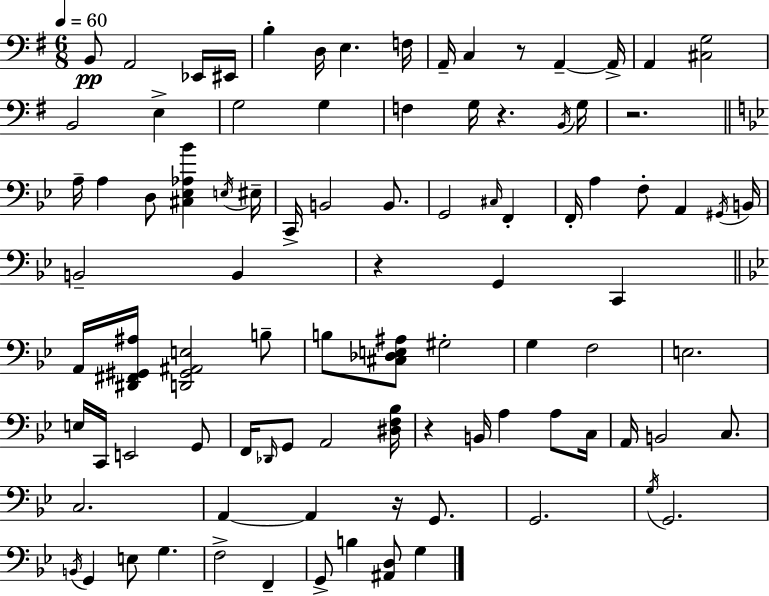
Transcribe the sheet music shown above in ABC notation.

X:1
T:
M:6/8
L:1/8
Q:1/4=60
K:Em clef=bass
!pp!B,, A,,4 _E,,/2 ^E,,/2 | .B,2 D,/2 E,3 =F,/2 | !tenuto!A,,/2 C,2 z !tenuto!A,,2- !accent!A,,/2 | A,,2 [^C,G,]4 |
B,,4 !accent!E,2 | G,4 G,2 | =F,2 G,/2 z3 {/B,,/2} G,/2 | z6 ||
K:Bb clef=bass
!tenuto!A,/2 A,2 D, [^C,E,_A,B]2 {/=E,/2} !tenuto!^E,/2 | !accent!C,,/2 =B,,4 =B,,3/2 | G,,4 {^C,/2} .F,,2 | .F,,/2 A,2 .F, A,,2 {/^G,,/2} =B,,/2 |
!tenuto!=B,,4 =B,,2 | z2 G,,2 C,,2 ||
K:Bb clef=bass
A,,/2 [^D,,^F,,^G,,^A,]/2 [=D,,^G,,^A,,=E,]4 !tenuto!=B, | =B, [^C,_D,=E,^A,] .^G,4 | G,2 F,4 | =E,6 |
=E,/2 C,,/2 =E,,4 G,, | F,,/2 {_D,,/2} G,, A,,4 [^D,F,B,]/2 | z2 =B,,/2 A,2 A, C,/2 | A,,/2 =B,,4 C,3/2 |
C,6 | A,,2- A,,2 z/2 G,,3/2 | G,,6 | {/G,/2} G,,6 |
{/=B,,/2} G,,2 =E, G,3 | !accent!F,4 !tenuto!F,,2 | !accent!G,, =B,2 [^A,,D,] G,2 |]